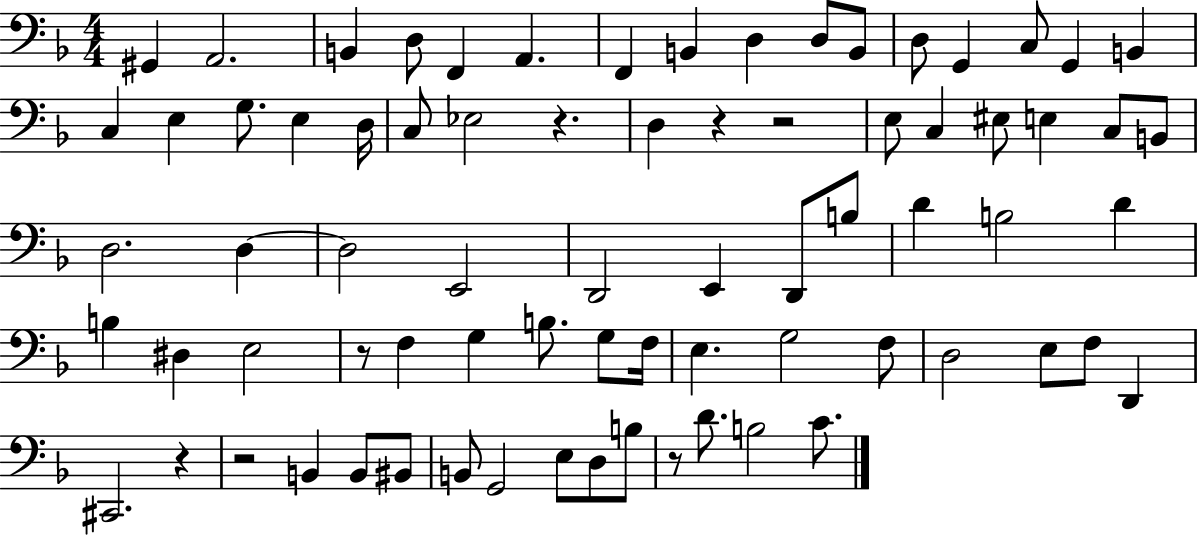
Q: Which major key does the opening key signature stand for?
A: F major